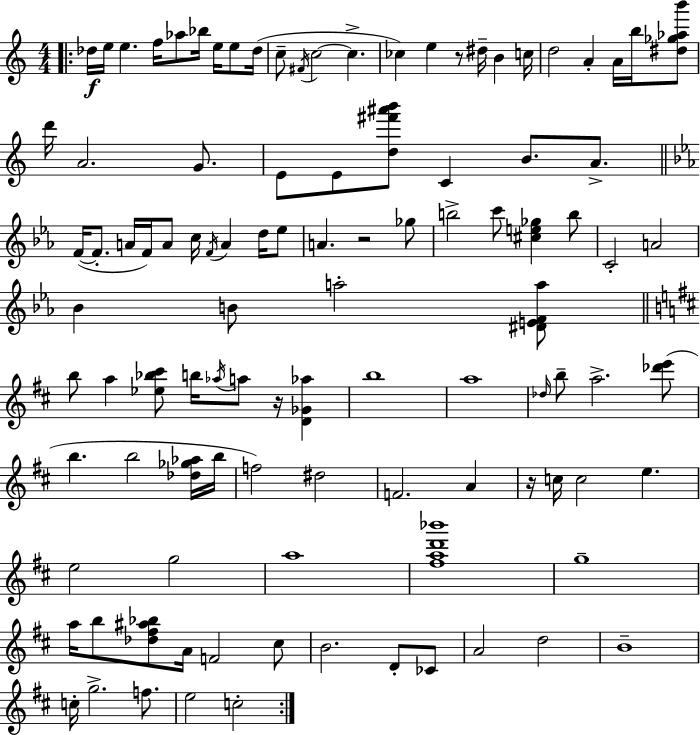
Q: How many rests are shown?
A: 4